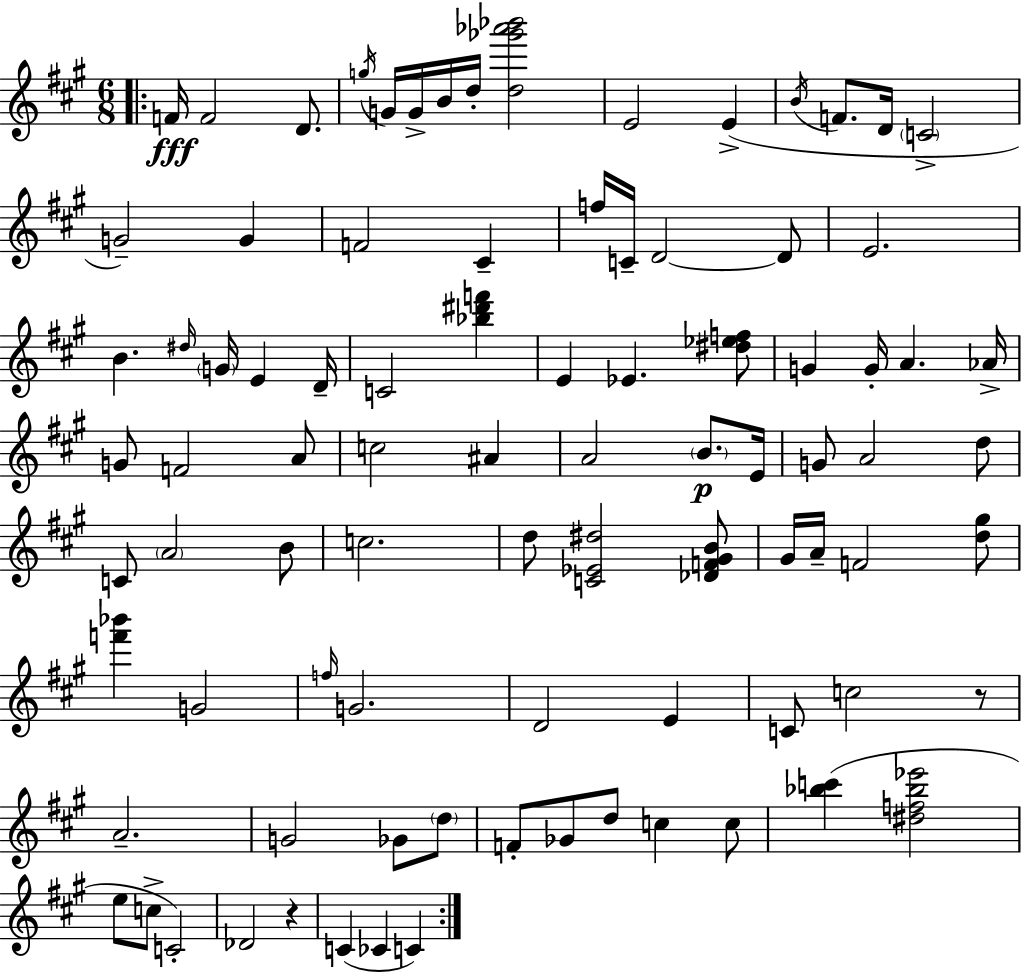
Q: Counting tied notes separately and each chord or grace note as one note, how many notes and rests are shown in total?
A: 88